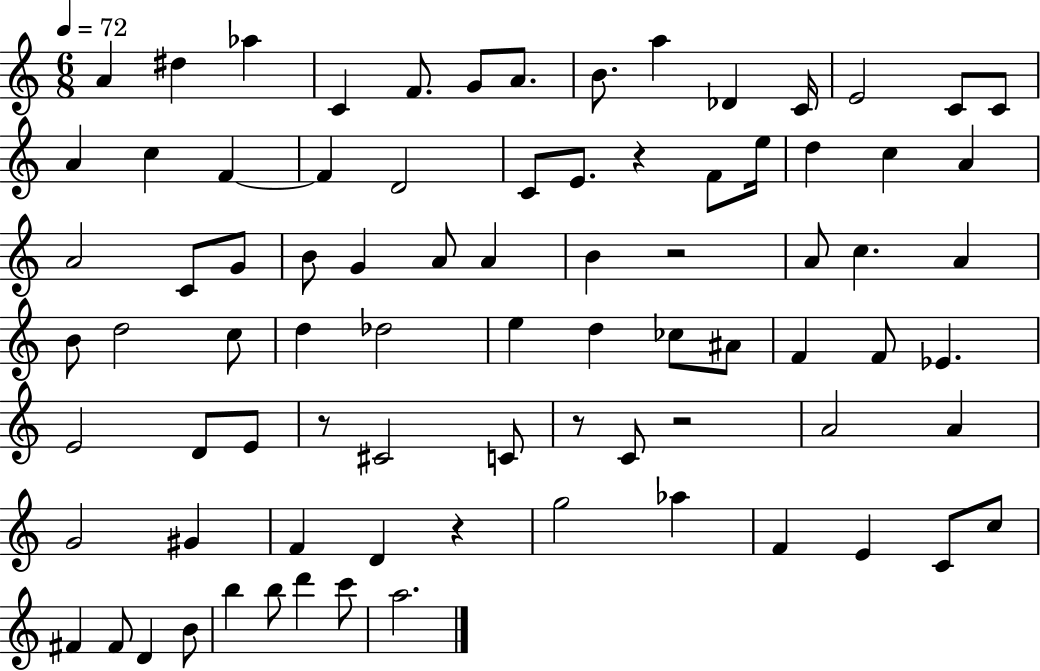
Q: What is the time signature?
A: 6/8